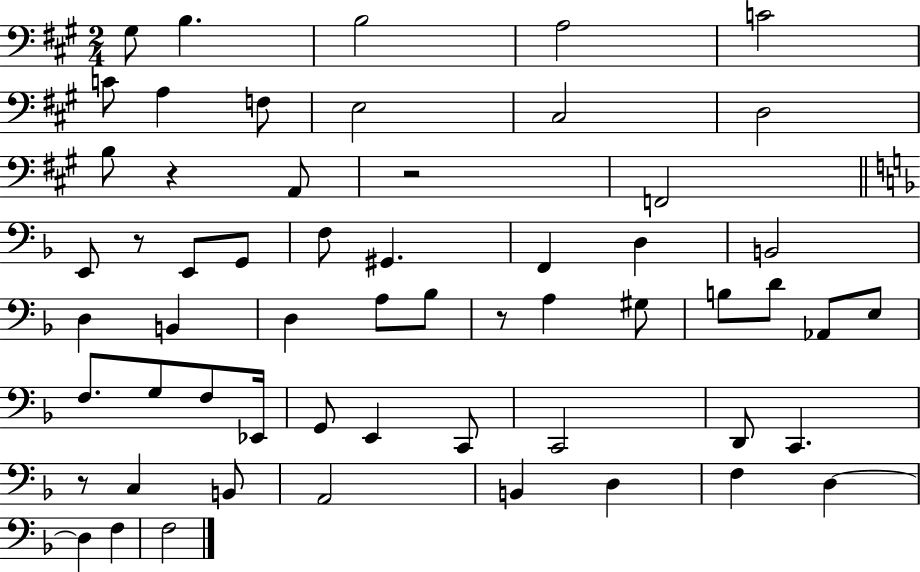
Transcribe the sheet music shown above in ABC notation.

X:1
T:
M:2/4
L:1/8
K:A clef=bass
G, B,3 | B,4 | A,4 | =C4 |
=C A,2 =F, | E,4 | C,4 | D,4 |
B, z2 A,, | z4 | =F,,4 ||
K:Dm clef=bass
E,, z E,, G,, | F, ^G,,3 | F,,2 D,2 | =B,,4 |
D,2 =B,,2 | D,2 A, B, | z A,2 ^G, | =B, D _A,, E, |
F,3/2 G, F, _E,,/2 | G,, E,,2 C,, | C,,4 | D,, C,,3 |
z C,2 =B,, | A,,4 | =B,,2 D,2 | F,2 D,2- |
D,2 F,2 | F,4 |]